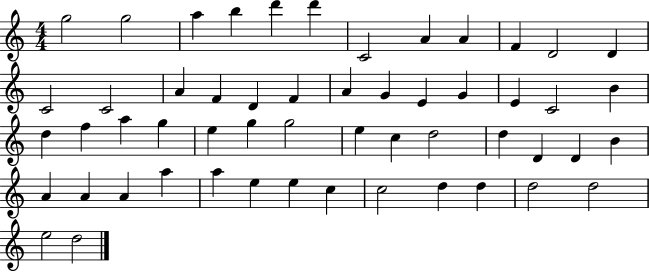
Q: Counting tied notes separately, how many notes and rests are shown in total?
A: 54